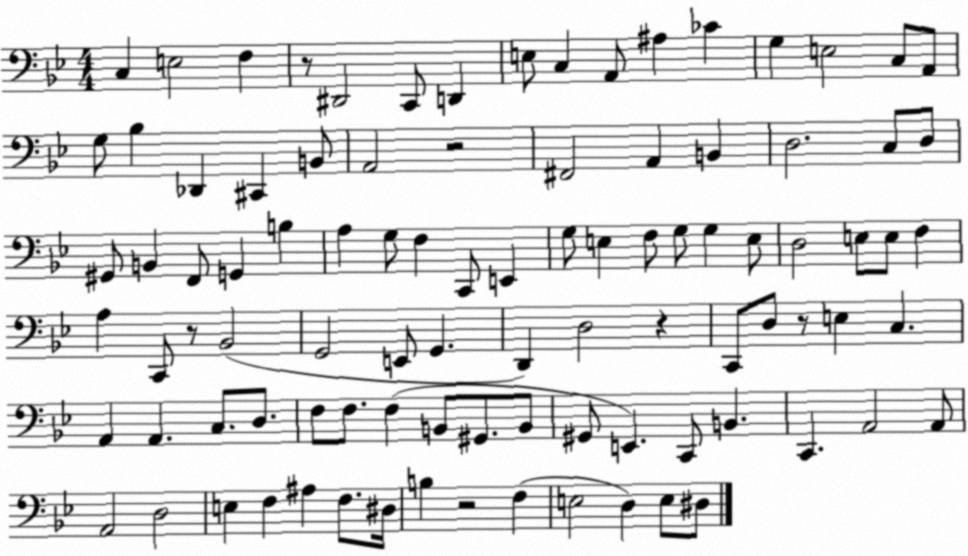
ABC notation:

X:1
T:
M:4/4
L:1/8
K:Bb clef=bass
C,2 =E,4 F,2 | z ^D,,4 C,, =D,,2 | =E, C,2 A,, ^A,2 _C2 | G,2 =E,4 C, A,, |
G, B,2 _D,,2 ^C,,2 =B,, | A,,4 z4 | ^F,,4 A,,2 =B,,2 | D,6 C, D, |
^G,, =B,,2 F,, =G,,2 =B,2 | A,2 G, F,2 C,, =E,,2 | G, =E,2 F, G, G,2 =E, | D,4 =E, =E, F,2 |
A,2 C,, z (B,,4 | G,,4 =E,, G,,3 | D,,2) D,4 z2 | C,, D, z =E,2 C,3 |
A,,2 A,,3 C,3/2 D,3/2 | F, F,3/2 (F,2 =B,, ^G,,3/2 =B,, | ^G,, =E,,3) C,, =B,,3 | C,,3 A,,4 A,, |
A,,4 D,4 | =E,2 F,2 ^A,2 F,3/2 ^D,/2 | =B,2 z4 (F,2 | =E,4 D,2) =E, ^D, |]